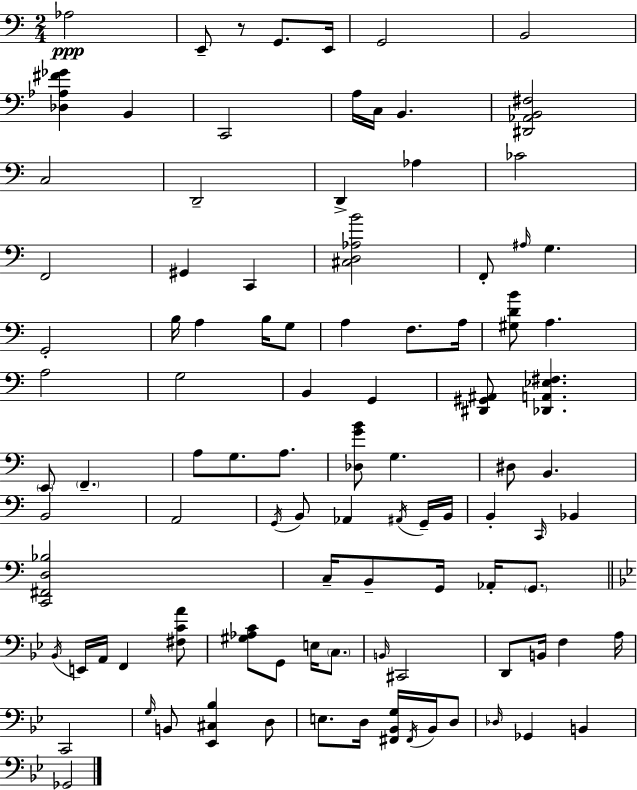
{
  \clef bass
  \numericTimeSignature
  \time 2/4
  \key c \major
  aes2\ppp | e,8-- r8 g,8. e,16 | g,2 | b,2 | \break <des aes fis' ges'>4 b,4 | c,2 | a16 c16 b,4. | <dis, aes, b, fis>2 | \break c2 | d,2-- | d,4-> aes4 | ces'2 | \break f,2 | gis,4 c,4 | <cis d aes b'>2 | f,8-. \grace { ais16 } g4. | \break g,2-. | b16 a4 b16 g8 | a4 f8. a16 | <gis d' b'>8 a4. | \break a2 | g2 | b,4 g,4 | <dis, gis, ais,>8 <des, a, ees fis>4. | \break \parenthesize e,8 \parenthesize f,4.-- | a8 g8. a8. | <des g' b'>8 g4. | dis8 b,4. | \break b,2 | a,2 | \acciaccatura { g,16 } b,8 aes,4 \acciaccatura { ais,16 } g,16-- b,16 | b,4-. \grace { c,16 } bes,4 | \break <c, fis, d bes>2 | c16-- b,8-- g,16 aes,16-. \parenthesize g,8. | \bar "||" \break \key g \minor \acciaccatura { bes,16 } e,16 a,16 f,4 <fis c' a'>8 | <gis aes c'>8 g,8 e16 \parenthesize c8. | \grace { b,16 } cis,2 | d,8 b,16 f4 a16 | \break c,2 | \grace { g16 } b,8 <ees, cis bes>4 d8 | e8. d16 <fis, bes, g>16 \acciaccatura { fis,16 } bes,16 d8 | \grace { des16 } ges,4 b,4 | \break ges,2 | \bar "|."
}